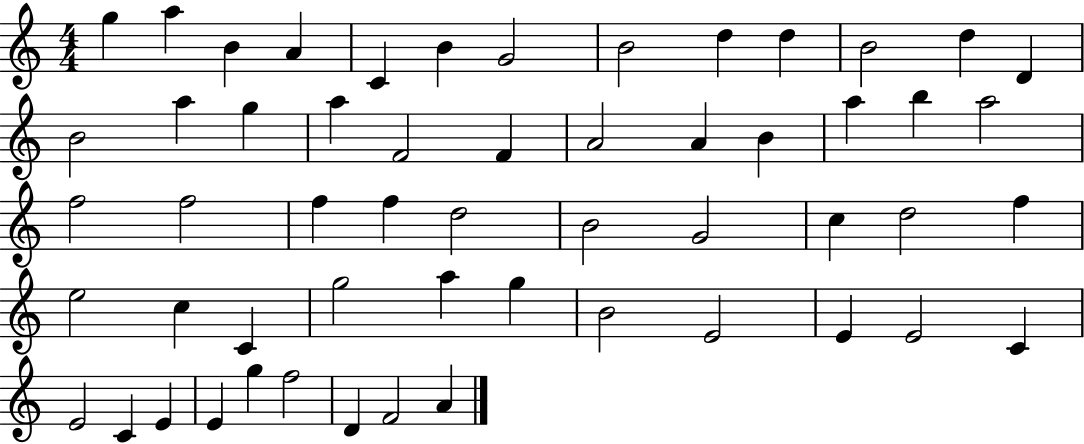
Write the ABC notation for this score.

X:1
T:
M:4/4
L:1/8
K:C
g2 a2 B2 A2 | C2 B2 G4 | B4 d2 d2 | B4 d2 D2 |
B4 a2 g2 | a2 F4 F2 | A4 A2 B2 | a2 b2 a4 |
f4 f4 | f2 f2 d4 | B4 G4 | c2 d4 f2 |
e4 c2 C2 | g4 a2 g2 | B4 E4 | E2 E4 C2 |
E4 C2 E2 | E2 g2 f4 | D2 F4 A2 |]